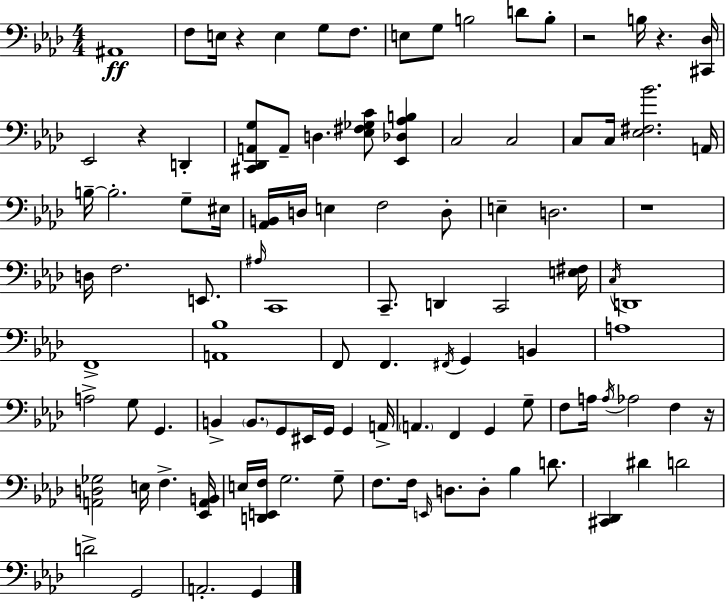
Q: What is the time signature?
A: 4/4